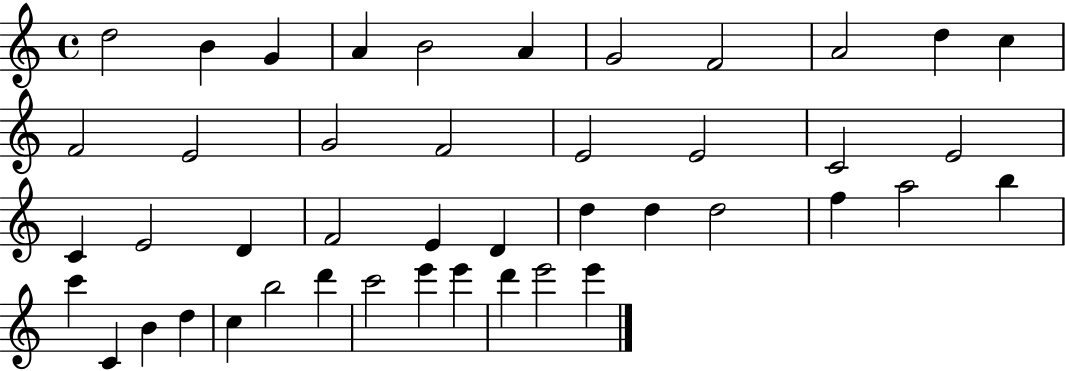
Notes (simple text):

D5/h B4/q G4/q A4/q B4/h A4/q G4/h F4/h A4/h D5/q C5/q F4/h E4/h G4/h F4/h E4/h E4/h C4/h E4/h C4/q E4/h D4/q F4/h E4/q D4/q D5/q D5/q D5/h F5/q A5/h B5/q C6/q C4/q B4/q D5/q C5/q B5/h D6/q C6/h E6/q E6/q D6/q E6/h E6/q